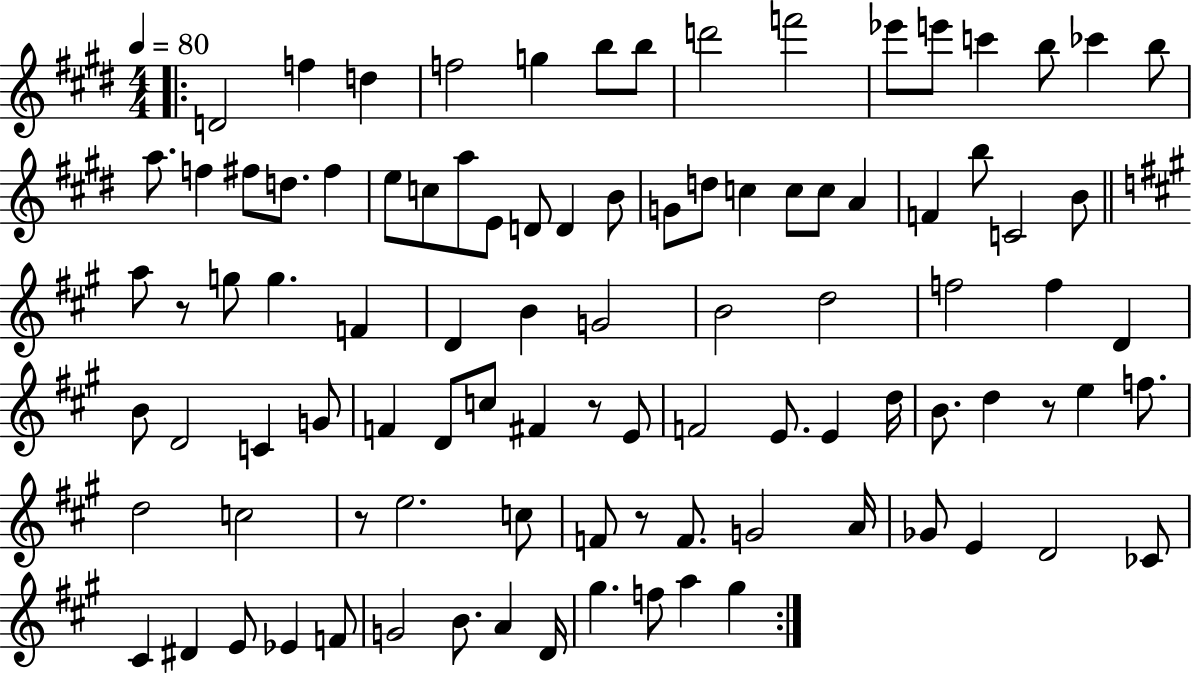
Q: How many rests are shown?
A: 5